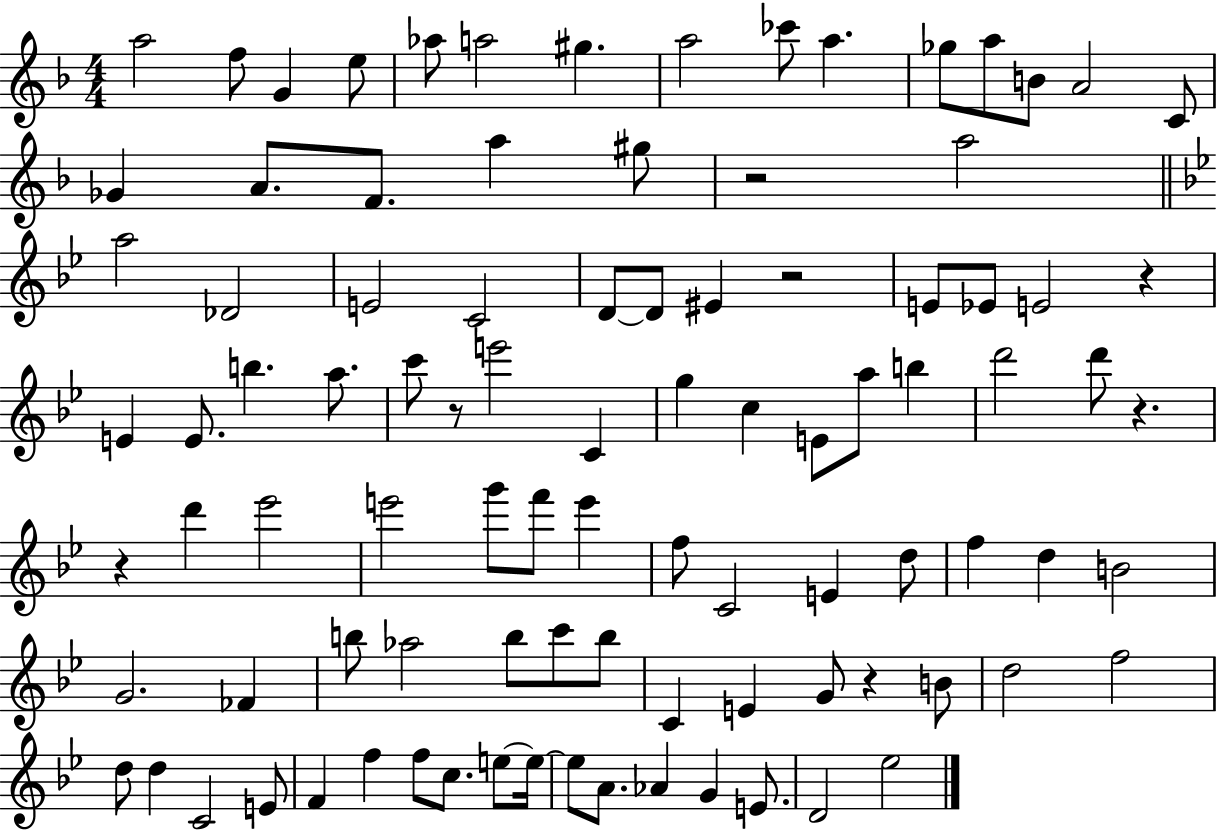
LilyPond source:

{
  \clef treble
  \numericTimeSignature
  \time 4/4
  \key f \major
  a''2 f''8 g'4 e''8 | aes''8 a''2 gis''4. | a''2 ces'''8 a''4. | ges''8 a''8 b'8 a'2 c'8 | \break ges'4 a'8. f'8. a''4 gis''8 | r2 a''2 | \bar "||" \break \key bes \major a''2 des'2 | e'2 c'2 | d'8~ d'8 eis'4 r2 | e'8 ees'8 e'2 r4 | \break e'4 e'8. b''4. a''8. | c'''8 r8 e'''2 c'4 | g''4 c''4 e'8 a''8 b''4 | d'''2 d'''8 r4. | \break r4 d'''4 ees'''2 | e'''2 g'''8 f'''8 e'''4 | f''8 c'2 e'4 d''8 | f''4 d''4 b'2 | \break g'2. fes'4 | b''8 aes''2 b''8 c'''8 b''8 | c'4 e'4 g'8 r4 b'8 | d''2 f''2 | \break d''8 d''4 c'2 e'8 | f'4 f''4 f''8 c''8. e''8~ e''16~ | e''8 a'8. aes'4 g'4 e'8. | d'2 ees''2 | \break \bar "|."
}